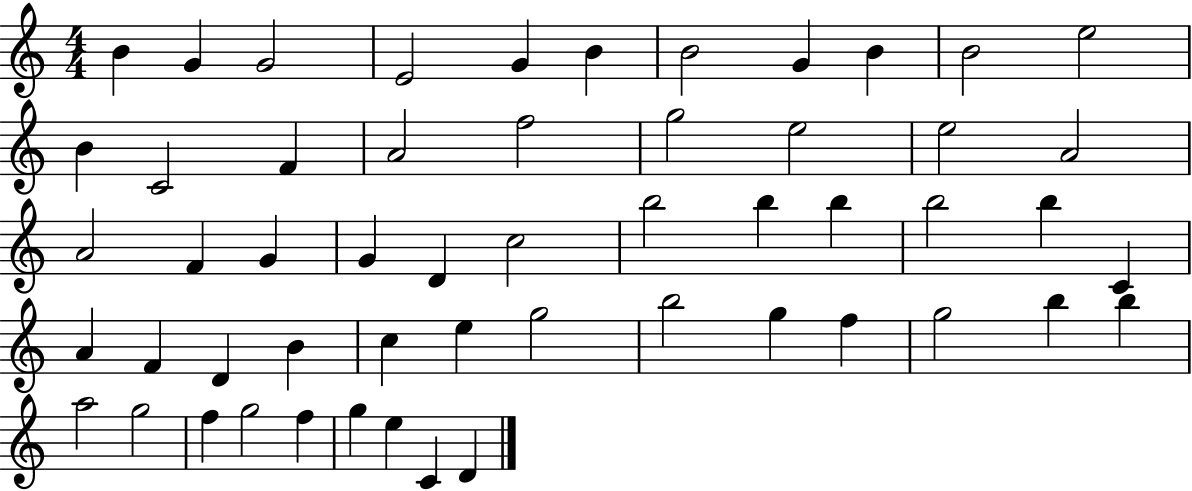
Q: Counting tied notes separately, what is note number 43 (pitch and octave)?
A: G5